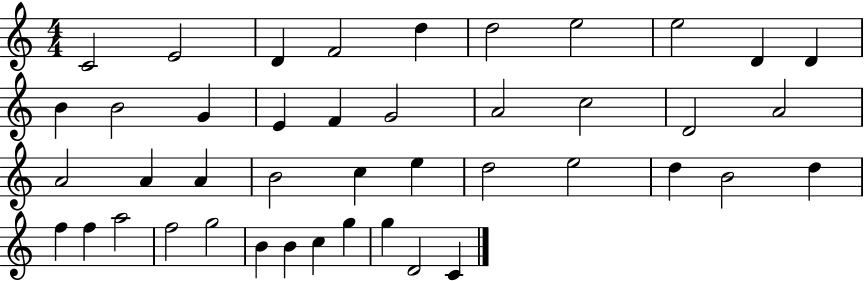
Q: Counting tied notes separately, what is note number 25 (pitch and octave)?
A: C5